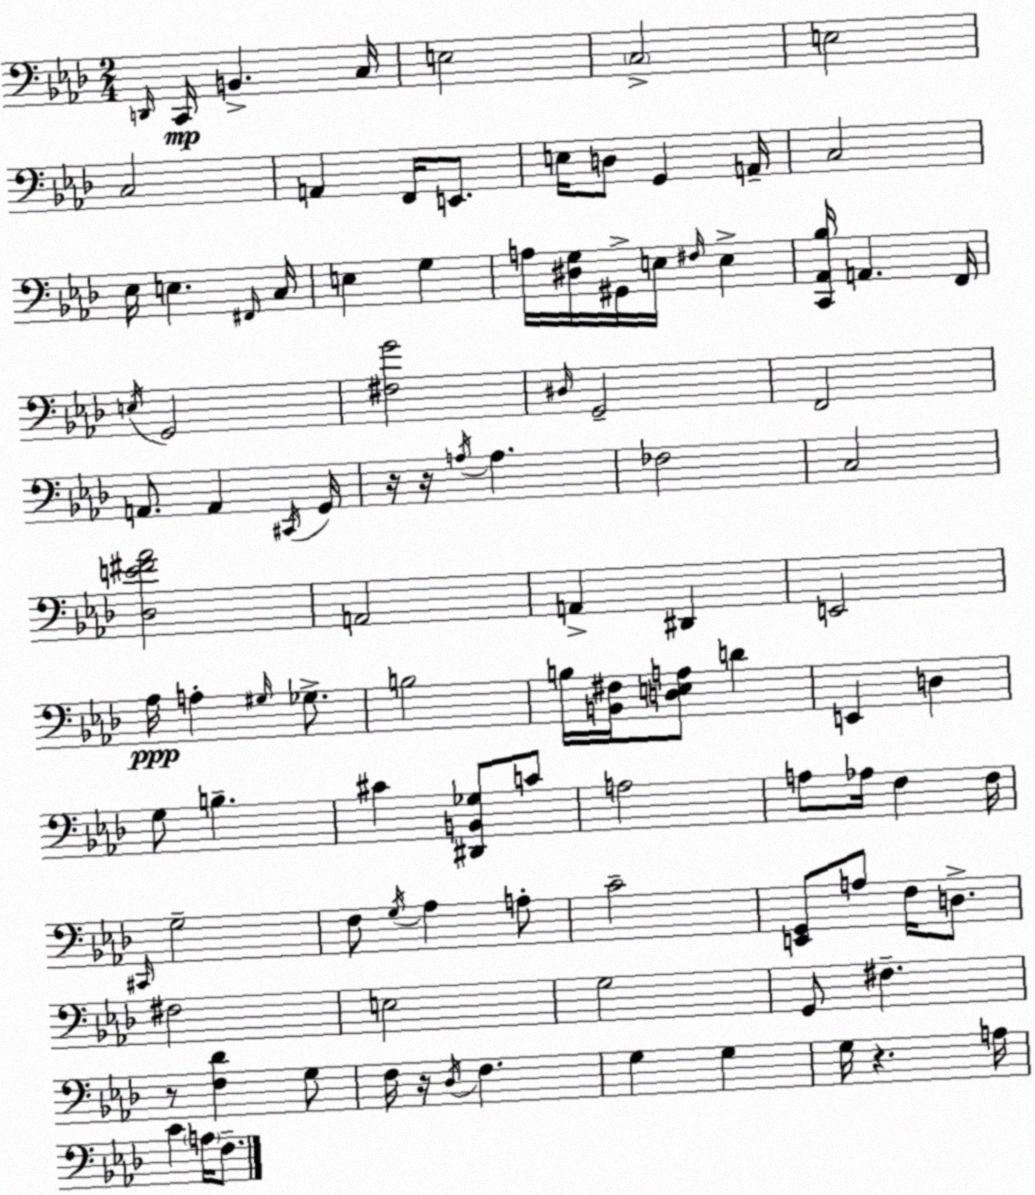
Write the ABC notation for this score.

X:1
T:
M:2/4
L:1/8
K:Ab clef=bass
{=D,,/2} !mp!C,,/2 !accent!=B,,3 C,/2 | =E,4 | !accent!C,4 | =E,4 |
C,4 | =A,,2 F,,/2 =E,,3/2 | =E,/2 =D, G,,2 !tenuto!=A,,/2 | C,4 |
E,/2 =E,3 {^F,,/2} C,/2 | =E,2 G,2 | =A,/2 [^D,G,]/2 !accent!^G,,/2 =E,/2 {^F,/2} !accent!=E,2 | [C,,A,,B,]/2 =A,,3 F,,/2 |
{/=E,/2} G,,4 | [^F,G]4 | {^D,/2} !tenuto!G,,4 | F,,4 |
=A,,3/2 =A,,2 {/^C,,/2} G,,/2 | z/2 z/2 {/=A,/2} =A,3 | _F,4 | C,4 |
[D,=E^FA]4 | =A,,4 | !accent!=A,,2 ^D,,2 | =E,,4 |
!ppp!A,/2 .=A,2 {^G,/2} !accent!_G,3/2 | =B,4 | =B,/2 [=B,,^F,]/2 [=D,=E,=A,] =D2 | =E,,2 =D,2 |
G, !tenuto!=B,3 | ^C2 [^D,,=B,,_G,] =C | =A,4 | =A, _A,/2 F,2 F,/2 |
{^C,,/2} !tenuto!G,4 | F, {/G,/2} A,2 .=A, | !tenuto!C4 | [=E,,G,,] =A, F,/2 !accent!=D,3/2 |
^F,4 | =E,4 | G,4 | G,, !tenuto!^F,3 |
z [F,D]2 G, | F,/2 z/2 {/D,/2} F,3 | G,2 G,2 | G,/2 z3 =A,/2 |
C2 =A,/2 !tenuto!F,3/2 |]